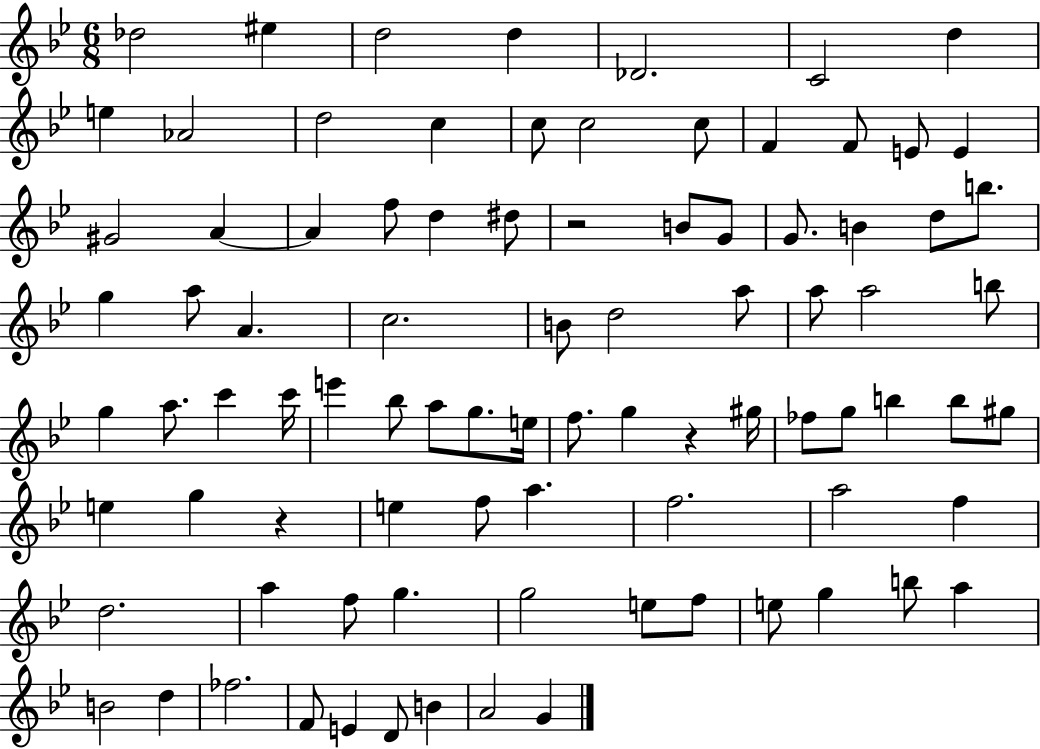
{
  \clef treble
  \numericTimeSignature
  \time 6/8
  \key bes \major
  des''2 eis''4 | d''2 d''4 | des'2. | c'2 d''4 | \break e''4 aes'2 | d''2 c''4 | c''8 c''2 c''8 | f'4 f'8 e'8 e'4 | \break gis'2 a'4~ | a'4 f''8 d''4 dis''8 | r2 b'8 g'8 | g'8. b'4 d''8 b''8. | \break g''4 a''8 a'4. | c''2. | b'8 d''2 a''8 | a''8 a''2 b''8 | \break g''4 a''8. c'''4 c'''16 | e'''4 bes''8 a''8 g''8. e''16 | f''8. g''4 r4 gis''16 | fes''8 g''8 b''4 b''8 gis''8 | \break e''4 g''4 r4 | e''4 f''8 a''4. | f''2. | a''2 f''4 | \break d''2. | a''4 f''8 g''4. | g''2 e''8 f''8 | e''8 g''4 b''8 a''4 | \break b'2 d''4 | fes''2. | f'8 e'4 d'8 b'4 | a'2 g'4 | \break \bar "|."
}